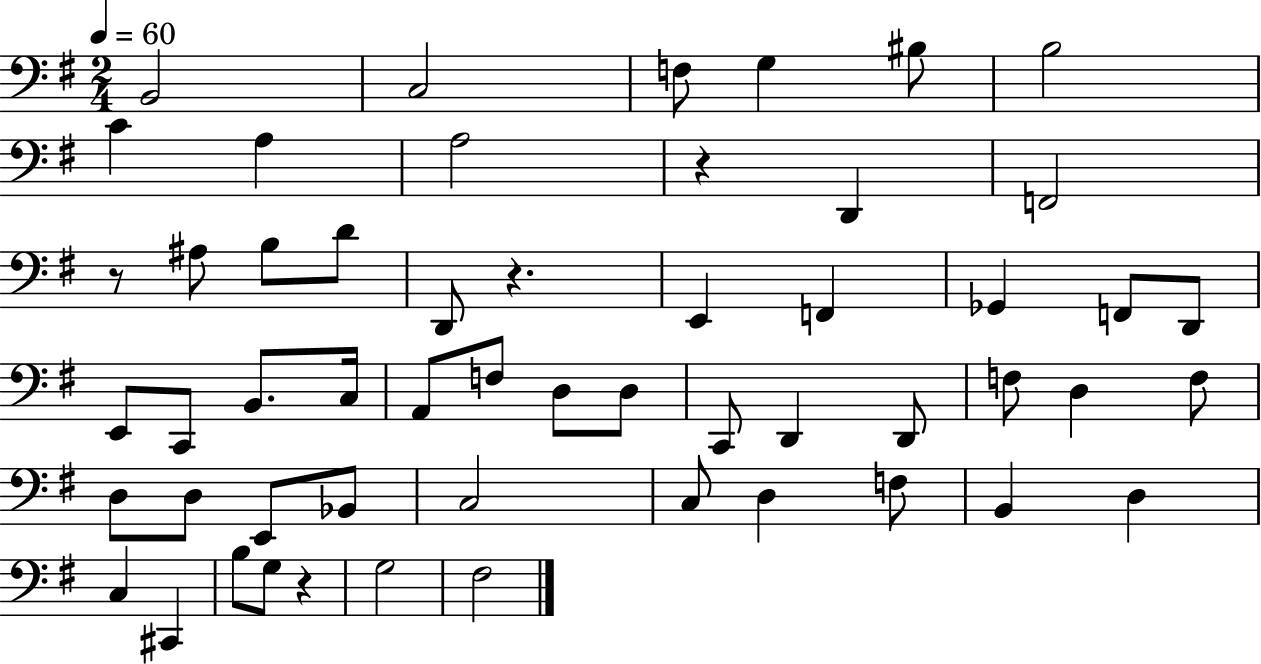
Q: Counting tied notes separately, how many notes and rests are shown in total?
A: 54